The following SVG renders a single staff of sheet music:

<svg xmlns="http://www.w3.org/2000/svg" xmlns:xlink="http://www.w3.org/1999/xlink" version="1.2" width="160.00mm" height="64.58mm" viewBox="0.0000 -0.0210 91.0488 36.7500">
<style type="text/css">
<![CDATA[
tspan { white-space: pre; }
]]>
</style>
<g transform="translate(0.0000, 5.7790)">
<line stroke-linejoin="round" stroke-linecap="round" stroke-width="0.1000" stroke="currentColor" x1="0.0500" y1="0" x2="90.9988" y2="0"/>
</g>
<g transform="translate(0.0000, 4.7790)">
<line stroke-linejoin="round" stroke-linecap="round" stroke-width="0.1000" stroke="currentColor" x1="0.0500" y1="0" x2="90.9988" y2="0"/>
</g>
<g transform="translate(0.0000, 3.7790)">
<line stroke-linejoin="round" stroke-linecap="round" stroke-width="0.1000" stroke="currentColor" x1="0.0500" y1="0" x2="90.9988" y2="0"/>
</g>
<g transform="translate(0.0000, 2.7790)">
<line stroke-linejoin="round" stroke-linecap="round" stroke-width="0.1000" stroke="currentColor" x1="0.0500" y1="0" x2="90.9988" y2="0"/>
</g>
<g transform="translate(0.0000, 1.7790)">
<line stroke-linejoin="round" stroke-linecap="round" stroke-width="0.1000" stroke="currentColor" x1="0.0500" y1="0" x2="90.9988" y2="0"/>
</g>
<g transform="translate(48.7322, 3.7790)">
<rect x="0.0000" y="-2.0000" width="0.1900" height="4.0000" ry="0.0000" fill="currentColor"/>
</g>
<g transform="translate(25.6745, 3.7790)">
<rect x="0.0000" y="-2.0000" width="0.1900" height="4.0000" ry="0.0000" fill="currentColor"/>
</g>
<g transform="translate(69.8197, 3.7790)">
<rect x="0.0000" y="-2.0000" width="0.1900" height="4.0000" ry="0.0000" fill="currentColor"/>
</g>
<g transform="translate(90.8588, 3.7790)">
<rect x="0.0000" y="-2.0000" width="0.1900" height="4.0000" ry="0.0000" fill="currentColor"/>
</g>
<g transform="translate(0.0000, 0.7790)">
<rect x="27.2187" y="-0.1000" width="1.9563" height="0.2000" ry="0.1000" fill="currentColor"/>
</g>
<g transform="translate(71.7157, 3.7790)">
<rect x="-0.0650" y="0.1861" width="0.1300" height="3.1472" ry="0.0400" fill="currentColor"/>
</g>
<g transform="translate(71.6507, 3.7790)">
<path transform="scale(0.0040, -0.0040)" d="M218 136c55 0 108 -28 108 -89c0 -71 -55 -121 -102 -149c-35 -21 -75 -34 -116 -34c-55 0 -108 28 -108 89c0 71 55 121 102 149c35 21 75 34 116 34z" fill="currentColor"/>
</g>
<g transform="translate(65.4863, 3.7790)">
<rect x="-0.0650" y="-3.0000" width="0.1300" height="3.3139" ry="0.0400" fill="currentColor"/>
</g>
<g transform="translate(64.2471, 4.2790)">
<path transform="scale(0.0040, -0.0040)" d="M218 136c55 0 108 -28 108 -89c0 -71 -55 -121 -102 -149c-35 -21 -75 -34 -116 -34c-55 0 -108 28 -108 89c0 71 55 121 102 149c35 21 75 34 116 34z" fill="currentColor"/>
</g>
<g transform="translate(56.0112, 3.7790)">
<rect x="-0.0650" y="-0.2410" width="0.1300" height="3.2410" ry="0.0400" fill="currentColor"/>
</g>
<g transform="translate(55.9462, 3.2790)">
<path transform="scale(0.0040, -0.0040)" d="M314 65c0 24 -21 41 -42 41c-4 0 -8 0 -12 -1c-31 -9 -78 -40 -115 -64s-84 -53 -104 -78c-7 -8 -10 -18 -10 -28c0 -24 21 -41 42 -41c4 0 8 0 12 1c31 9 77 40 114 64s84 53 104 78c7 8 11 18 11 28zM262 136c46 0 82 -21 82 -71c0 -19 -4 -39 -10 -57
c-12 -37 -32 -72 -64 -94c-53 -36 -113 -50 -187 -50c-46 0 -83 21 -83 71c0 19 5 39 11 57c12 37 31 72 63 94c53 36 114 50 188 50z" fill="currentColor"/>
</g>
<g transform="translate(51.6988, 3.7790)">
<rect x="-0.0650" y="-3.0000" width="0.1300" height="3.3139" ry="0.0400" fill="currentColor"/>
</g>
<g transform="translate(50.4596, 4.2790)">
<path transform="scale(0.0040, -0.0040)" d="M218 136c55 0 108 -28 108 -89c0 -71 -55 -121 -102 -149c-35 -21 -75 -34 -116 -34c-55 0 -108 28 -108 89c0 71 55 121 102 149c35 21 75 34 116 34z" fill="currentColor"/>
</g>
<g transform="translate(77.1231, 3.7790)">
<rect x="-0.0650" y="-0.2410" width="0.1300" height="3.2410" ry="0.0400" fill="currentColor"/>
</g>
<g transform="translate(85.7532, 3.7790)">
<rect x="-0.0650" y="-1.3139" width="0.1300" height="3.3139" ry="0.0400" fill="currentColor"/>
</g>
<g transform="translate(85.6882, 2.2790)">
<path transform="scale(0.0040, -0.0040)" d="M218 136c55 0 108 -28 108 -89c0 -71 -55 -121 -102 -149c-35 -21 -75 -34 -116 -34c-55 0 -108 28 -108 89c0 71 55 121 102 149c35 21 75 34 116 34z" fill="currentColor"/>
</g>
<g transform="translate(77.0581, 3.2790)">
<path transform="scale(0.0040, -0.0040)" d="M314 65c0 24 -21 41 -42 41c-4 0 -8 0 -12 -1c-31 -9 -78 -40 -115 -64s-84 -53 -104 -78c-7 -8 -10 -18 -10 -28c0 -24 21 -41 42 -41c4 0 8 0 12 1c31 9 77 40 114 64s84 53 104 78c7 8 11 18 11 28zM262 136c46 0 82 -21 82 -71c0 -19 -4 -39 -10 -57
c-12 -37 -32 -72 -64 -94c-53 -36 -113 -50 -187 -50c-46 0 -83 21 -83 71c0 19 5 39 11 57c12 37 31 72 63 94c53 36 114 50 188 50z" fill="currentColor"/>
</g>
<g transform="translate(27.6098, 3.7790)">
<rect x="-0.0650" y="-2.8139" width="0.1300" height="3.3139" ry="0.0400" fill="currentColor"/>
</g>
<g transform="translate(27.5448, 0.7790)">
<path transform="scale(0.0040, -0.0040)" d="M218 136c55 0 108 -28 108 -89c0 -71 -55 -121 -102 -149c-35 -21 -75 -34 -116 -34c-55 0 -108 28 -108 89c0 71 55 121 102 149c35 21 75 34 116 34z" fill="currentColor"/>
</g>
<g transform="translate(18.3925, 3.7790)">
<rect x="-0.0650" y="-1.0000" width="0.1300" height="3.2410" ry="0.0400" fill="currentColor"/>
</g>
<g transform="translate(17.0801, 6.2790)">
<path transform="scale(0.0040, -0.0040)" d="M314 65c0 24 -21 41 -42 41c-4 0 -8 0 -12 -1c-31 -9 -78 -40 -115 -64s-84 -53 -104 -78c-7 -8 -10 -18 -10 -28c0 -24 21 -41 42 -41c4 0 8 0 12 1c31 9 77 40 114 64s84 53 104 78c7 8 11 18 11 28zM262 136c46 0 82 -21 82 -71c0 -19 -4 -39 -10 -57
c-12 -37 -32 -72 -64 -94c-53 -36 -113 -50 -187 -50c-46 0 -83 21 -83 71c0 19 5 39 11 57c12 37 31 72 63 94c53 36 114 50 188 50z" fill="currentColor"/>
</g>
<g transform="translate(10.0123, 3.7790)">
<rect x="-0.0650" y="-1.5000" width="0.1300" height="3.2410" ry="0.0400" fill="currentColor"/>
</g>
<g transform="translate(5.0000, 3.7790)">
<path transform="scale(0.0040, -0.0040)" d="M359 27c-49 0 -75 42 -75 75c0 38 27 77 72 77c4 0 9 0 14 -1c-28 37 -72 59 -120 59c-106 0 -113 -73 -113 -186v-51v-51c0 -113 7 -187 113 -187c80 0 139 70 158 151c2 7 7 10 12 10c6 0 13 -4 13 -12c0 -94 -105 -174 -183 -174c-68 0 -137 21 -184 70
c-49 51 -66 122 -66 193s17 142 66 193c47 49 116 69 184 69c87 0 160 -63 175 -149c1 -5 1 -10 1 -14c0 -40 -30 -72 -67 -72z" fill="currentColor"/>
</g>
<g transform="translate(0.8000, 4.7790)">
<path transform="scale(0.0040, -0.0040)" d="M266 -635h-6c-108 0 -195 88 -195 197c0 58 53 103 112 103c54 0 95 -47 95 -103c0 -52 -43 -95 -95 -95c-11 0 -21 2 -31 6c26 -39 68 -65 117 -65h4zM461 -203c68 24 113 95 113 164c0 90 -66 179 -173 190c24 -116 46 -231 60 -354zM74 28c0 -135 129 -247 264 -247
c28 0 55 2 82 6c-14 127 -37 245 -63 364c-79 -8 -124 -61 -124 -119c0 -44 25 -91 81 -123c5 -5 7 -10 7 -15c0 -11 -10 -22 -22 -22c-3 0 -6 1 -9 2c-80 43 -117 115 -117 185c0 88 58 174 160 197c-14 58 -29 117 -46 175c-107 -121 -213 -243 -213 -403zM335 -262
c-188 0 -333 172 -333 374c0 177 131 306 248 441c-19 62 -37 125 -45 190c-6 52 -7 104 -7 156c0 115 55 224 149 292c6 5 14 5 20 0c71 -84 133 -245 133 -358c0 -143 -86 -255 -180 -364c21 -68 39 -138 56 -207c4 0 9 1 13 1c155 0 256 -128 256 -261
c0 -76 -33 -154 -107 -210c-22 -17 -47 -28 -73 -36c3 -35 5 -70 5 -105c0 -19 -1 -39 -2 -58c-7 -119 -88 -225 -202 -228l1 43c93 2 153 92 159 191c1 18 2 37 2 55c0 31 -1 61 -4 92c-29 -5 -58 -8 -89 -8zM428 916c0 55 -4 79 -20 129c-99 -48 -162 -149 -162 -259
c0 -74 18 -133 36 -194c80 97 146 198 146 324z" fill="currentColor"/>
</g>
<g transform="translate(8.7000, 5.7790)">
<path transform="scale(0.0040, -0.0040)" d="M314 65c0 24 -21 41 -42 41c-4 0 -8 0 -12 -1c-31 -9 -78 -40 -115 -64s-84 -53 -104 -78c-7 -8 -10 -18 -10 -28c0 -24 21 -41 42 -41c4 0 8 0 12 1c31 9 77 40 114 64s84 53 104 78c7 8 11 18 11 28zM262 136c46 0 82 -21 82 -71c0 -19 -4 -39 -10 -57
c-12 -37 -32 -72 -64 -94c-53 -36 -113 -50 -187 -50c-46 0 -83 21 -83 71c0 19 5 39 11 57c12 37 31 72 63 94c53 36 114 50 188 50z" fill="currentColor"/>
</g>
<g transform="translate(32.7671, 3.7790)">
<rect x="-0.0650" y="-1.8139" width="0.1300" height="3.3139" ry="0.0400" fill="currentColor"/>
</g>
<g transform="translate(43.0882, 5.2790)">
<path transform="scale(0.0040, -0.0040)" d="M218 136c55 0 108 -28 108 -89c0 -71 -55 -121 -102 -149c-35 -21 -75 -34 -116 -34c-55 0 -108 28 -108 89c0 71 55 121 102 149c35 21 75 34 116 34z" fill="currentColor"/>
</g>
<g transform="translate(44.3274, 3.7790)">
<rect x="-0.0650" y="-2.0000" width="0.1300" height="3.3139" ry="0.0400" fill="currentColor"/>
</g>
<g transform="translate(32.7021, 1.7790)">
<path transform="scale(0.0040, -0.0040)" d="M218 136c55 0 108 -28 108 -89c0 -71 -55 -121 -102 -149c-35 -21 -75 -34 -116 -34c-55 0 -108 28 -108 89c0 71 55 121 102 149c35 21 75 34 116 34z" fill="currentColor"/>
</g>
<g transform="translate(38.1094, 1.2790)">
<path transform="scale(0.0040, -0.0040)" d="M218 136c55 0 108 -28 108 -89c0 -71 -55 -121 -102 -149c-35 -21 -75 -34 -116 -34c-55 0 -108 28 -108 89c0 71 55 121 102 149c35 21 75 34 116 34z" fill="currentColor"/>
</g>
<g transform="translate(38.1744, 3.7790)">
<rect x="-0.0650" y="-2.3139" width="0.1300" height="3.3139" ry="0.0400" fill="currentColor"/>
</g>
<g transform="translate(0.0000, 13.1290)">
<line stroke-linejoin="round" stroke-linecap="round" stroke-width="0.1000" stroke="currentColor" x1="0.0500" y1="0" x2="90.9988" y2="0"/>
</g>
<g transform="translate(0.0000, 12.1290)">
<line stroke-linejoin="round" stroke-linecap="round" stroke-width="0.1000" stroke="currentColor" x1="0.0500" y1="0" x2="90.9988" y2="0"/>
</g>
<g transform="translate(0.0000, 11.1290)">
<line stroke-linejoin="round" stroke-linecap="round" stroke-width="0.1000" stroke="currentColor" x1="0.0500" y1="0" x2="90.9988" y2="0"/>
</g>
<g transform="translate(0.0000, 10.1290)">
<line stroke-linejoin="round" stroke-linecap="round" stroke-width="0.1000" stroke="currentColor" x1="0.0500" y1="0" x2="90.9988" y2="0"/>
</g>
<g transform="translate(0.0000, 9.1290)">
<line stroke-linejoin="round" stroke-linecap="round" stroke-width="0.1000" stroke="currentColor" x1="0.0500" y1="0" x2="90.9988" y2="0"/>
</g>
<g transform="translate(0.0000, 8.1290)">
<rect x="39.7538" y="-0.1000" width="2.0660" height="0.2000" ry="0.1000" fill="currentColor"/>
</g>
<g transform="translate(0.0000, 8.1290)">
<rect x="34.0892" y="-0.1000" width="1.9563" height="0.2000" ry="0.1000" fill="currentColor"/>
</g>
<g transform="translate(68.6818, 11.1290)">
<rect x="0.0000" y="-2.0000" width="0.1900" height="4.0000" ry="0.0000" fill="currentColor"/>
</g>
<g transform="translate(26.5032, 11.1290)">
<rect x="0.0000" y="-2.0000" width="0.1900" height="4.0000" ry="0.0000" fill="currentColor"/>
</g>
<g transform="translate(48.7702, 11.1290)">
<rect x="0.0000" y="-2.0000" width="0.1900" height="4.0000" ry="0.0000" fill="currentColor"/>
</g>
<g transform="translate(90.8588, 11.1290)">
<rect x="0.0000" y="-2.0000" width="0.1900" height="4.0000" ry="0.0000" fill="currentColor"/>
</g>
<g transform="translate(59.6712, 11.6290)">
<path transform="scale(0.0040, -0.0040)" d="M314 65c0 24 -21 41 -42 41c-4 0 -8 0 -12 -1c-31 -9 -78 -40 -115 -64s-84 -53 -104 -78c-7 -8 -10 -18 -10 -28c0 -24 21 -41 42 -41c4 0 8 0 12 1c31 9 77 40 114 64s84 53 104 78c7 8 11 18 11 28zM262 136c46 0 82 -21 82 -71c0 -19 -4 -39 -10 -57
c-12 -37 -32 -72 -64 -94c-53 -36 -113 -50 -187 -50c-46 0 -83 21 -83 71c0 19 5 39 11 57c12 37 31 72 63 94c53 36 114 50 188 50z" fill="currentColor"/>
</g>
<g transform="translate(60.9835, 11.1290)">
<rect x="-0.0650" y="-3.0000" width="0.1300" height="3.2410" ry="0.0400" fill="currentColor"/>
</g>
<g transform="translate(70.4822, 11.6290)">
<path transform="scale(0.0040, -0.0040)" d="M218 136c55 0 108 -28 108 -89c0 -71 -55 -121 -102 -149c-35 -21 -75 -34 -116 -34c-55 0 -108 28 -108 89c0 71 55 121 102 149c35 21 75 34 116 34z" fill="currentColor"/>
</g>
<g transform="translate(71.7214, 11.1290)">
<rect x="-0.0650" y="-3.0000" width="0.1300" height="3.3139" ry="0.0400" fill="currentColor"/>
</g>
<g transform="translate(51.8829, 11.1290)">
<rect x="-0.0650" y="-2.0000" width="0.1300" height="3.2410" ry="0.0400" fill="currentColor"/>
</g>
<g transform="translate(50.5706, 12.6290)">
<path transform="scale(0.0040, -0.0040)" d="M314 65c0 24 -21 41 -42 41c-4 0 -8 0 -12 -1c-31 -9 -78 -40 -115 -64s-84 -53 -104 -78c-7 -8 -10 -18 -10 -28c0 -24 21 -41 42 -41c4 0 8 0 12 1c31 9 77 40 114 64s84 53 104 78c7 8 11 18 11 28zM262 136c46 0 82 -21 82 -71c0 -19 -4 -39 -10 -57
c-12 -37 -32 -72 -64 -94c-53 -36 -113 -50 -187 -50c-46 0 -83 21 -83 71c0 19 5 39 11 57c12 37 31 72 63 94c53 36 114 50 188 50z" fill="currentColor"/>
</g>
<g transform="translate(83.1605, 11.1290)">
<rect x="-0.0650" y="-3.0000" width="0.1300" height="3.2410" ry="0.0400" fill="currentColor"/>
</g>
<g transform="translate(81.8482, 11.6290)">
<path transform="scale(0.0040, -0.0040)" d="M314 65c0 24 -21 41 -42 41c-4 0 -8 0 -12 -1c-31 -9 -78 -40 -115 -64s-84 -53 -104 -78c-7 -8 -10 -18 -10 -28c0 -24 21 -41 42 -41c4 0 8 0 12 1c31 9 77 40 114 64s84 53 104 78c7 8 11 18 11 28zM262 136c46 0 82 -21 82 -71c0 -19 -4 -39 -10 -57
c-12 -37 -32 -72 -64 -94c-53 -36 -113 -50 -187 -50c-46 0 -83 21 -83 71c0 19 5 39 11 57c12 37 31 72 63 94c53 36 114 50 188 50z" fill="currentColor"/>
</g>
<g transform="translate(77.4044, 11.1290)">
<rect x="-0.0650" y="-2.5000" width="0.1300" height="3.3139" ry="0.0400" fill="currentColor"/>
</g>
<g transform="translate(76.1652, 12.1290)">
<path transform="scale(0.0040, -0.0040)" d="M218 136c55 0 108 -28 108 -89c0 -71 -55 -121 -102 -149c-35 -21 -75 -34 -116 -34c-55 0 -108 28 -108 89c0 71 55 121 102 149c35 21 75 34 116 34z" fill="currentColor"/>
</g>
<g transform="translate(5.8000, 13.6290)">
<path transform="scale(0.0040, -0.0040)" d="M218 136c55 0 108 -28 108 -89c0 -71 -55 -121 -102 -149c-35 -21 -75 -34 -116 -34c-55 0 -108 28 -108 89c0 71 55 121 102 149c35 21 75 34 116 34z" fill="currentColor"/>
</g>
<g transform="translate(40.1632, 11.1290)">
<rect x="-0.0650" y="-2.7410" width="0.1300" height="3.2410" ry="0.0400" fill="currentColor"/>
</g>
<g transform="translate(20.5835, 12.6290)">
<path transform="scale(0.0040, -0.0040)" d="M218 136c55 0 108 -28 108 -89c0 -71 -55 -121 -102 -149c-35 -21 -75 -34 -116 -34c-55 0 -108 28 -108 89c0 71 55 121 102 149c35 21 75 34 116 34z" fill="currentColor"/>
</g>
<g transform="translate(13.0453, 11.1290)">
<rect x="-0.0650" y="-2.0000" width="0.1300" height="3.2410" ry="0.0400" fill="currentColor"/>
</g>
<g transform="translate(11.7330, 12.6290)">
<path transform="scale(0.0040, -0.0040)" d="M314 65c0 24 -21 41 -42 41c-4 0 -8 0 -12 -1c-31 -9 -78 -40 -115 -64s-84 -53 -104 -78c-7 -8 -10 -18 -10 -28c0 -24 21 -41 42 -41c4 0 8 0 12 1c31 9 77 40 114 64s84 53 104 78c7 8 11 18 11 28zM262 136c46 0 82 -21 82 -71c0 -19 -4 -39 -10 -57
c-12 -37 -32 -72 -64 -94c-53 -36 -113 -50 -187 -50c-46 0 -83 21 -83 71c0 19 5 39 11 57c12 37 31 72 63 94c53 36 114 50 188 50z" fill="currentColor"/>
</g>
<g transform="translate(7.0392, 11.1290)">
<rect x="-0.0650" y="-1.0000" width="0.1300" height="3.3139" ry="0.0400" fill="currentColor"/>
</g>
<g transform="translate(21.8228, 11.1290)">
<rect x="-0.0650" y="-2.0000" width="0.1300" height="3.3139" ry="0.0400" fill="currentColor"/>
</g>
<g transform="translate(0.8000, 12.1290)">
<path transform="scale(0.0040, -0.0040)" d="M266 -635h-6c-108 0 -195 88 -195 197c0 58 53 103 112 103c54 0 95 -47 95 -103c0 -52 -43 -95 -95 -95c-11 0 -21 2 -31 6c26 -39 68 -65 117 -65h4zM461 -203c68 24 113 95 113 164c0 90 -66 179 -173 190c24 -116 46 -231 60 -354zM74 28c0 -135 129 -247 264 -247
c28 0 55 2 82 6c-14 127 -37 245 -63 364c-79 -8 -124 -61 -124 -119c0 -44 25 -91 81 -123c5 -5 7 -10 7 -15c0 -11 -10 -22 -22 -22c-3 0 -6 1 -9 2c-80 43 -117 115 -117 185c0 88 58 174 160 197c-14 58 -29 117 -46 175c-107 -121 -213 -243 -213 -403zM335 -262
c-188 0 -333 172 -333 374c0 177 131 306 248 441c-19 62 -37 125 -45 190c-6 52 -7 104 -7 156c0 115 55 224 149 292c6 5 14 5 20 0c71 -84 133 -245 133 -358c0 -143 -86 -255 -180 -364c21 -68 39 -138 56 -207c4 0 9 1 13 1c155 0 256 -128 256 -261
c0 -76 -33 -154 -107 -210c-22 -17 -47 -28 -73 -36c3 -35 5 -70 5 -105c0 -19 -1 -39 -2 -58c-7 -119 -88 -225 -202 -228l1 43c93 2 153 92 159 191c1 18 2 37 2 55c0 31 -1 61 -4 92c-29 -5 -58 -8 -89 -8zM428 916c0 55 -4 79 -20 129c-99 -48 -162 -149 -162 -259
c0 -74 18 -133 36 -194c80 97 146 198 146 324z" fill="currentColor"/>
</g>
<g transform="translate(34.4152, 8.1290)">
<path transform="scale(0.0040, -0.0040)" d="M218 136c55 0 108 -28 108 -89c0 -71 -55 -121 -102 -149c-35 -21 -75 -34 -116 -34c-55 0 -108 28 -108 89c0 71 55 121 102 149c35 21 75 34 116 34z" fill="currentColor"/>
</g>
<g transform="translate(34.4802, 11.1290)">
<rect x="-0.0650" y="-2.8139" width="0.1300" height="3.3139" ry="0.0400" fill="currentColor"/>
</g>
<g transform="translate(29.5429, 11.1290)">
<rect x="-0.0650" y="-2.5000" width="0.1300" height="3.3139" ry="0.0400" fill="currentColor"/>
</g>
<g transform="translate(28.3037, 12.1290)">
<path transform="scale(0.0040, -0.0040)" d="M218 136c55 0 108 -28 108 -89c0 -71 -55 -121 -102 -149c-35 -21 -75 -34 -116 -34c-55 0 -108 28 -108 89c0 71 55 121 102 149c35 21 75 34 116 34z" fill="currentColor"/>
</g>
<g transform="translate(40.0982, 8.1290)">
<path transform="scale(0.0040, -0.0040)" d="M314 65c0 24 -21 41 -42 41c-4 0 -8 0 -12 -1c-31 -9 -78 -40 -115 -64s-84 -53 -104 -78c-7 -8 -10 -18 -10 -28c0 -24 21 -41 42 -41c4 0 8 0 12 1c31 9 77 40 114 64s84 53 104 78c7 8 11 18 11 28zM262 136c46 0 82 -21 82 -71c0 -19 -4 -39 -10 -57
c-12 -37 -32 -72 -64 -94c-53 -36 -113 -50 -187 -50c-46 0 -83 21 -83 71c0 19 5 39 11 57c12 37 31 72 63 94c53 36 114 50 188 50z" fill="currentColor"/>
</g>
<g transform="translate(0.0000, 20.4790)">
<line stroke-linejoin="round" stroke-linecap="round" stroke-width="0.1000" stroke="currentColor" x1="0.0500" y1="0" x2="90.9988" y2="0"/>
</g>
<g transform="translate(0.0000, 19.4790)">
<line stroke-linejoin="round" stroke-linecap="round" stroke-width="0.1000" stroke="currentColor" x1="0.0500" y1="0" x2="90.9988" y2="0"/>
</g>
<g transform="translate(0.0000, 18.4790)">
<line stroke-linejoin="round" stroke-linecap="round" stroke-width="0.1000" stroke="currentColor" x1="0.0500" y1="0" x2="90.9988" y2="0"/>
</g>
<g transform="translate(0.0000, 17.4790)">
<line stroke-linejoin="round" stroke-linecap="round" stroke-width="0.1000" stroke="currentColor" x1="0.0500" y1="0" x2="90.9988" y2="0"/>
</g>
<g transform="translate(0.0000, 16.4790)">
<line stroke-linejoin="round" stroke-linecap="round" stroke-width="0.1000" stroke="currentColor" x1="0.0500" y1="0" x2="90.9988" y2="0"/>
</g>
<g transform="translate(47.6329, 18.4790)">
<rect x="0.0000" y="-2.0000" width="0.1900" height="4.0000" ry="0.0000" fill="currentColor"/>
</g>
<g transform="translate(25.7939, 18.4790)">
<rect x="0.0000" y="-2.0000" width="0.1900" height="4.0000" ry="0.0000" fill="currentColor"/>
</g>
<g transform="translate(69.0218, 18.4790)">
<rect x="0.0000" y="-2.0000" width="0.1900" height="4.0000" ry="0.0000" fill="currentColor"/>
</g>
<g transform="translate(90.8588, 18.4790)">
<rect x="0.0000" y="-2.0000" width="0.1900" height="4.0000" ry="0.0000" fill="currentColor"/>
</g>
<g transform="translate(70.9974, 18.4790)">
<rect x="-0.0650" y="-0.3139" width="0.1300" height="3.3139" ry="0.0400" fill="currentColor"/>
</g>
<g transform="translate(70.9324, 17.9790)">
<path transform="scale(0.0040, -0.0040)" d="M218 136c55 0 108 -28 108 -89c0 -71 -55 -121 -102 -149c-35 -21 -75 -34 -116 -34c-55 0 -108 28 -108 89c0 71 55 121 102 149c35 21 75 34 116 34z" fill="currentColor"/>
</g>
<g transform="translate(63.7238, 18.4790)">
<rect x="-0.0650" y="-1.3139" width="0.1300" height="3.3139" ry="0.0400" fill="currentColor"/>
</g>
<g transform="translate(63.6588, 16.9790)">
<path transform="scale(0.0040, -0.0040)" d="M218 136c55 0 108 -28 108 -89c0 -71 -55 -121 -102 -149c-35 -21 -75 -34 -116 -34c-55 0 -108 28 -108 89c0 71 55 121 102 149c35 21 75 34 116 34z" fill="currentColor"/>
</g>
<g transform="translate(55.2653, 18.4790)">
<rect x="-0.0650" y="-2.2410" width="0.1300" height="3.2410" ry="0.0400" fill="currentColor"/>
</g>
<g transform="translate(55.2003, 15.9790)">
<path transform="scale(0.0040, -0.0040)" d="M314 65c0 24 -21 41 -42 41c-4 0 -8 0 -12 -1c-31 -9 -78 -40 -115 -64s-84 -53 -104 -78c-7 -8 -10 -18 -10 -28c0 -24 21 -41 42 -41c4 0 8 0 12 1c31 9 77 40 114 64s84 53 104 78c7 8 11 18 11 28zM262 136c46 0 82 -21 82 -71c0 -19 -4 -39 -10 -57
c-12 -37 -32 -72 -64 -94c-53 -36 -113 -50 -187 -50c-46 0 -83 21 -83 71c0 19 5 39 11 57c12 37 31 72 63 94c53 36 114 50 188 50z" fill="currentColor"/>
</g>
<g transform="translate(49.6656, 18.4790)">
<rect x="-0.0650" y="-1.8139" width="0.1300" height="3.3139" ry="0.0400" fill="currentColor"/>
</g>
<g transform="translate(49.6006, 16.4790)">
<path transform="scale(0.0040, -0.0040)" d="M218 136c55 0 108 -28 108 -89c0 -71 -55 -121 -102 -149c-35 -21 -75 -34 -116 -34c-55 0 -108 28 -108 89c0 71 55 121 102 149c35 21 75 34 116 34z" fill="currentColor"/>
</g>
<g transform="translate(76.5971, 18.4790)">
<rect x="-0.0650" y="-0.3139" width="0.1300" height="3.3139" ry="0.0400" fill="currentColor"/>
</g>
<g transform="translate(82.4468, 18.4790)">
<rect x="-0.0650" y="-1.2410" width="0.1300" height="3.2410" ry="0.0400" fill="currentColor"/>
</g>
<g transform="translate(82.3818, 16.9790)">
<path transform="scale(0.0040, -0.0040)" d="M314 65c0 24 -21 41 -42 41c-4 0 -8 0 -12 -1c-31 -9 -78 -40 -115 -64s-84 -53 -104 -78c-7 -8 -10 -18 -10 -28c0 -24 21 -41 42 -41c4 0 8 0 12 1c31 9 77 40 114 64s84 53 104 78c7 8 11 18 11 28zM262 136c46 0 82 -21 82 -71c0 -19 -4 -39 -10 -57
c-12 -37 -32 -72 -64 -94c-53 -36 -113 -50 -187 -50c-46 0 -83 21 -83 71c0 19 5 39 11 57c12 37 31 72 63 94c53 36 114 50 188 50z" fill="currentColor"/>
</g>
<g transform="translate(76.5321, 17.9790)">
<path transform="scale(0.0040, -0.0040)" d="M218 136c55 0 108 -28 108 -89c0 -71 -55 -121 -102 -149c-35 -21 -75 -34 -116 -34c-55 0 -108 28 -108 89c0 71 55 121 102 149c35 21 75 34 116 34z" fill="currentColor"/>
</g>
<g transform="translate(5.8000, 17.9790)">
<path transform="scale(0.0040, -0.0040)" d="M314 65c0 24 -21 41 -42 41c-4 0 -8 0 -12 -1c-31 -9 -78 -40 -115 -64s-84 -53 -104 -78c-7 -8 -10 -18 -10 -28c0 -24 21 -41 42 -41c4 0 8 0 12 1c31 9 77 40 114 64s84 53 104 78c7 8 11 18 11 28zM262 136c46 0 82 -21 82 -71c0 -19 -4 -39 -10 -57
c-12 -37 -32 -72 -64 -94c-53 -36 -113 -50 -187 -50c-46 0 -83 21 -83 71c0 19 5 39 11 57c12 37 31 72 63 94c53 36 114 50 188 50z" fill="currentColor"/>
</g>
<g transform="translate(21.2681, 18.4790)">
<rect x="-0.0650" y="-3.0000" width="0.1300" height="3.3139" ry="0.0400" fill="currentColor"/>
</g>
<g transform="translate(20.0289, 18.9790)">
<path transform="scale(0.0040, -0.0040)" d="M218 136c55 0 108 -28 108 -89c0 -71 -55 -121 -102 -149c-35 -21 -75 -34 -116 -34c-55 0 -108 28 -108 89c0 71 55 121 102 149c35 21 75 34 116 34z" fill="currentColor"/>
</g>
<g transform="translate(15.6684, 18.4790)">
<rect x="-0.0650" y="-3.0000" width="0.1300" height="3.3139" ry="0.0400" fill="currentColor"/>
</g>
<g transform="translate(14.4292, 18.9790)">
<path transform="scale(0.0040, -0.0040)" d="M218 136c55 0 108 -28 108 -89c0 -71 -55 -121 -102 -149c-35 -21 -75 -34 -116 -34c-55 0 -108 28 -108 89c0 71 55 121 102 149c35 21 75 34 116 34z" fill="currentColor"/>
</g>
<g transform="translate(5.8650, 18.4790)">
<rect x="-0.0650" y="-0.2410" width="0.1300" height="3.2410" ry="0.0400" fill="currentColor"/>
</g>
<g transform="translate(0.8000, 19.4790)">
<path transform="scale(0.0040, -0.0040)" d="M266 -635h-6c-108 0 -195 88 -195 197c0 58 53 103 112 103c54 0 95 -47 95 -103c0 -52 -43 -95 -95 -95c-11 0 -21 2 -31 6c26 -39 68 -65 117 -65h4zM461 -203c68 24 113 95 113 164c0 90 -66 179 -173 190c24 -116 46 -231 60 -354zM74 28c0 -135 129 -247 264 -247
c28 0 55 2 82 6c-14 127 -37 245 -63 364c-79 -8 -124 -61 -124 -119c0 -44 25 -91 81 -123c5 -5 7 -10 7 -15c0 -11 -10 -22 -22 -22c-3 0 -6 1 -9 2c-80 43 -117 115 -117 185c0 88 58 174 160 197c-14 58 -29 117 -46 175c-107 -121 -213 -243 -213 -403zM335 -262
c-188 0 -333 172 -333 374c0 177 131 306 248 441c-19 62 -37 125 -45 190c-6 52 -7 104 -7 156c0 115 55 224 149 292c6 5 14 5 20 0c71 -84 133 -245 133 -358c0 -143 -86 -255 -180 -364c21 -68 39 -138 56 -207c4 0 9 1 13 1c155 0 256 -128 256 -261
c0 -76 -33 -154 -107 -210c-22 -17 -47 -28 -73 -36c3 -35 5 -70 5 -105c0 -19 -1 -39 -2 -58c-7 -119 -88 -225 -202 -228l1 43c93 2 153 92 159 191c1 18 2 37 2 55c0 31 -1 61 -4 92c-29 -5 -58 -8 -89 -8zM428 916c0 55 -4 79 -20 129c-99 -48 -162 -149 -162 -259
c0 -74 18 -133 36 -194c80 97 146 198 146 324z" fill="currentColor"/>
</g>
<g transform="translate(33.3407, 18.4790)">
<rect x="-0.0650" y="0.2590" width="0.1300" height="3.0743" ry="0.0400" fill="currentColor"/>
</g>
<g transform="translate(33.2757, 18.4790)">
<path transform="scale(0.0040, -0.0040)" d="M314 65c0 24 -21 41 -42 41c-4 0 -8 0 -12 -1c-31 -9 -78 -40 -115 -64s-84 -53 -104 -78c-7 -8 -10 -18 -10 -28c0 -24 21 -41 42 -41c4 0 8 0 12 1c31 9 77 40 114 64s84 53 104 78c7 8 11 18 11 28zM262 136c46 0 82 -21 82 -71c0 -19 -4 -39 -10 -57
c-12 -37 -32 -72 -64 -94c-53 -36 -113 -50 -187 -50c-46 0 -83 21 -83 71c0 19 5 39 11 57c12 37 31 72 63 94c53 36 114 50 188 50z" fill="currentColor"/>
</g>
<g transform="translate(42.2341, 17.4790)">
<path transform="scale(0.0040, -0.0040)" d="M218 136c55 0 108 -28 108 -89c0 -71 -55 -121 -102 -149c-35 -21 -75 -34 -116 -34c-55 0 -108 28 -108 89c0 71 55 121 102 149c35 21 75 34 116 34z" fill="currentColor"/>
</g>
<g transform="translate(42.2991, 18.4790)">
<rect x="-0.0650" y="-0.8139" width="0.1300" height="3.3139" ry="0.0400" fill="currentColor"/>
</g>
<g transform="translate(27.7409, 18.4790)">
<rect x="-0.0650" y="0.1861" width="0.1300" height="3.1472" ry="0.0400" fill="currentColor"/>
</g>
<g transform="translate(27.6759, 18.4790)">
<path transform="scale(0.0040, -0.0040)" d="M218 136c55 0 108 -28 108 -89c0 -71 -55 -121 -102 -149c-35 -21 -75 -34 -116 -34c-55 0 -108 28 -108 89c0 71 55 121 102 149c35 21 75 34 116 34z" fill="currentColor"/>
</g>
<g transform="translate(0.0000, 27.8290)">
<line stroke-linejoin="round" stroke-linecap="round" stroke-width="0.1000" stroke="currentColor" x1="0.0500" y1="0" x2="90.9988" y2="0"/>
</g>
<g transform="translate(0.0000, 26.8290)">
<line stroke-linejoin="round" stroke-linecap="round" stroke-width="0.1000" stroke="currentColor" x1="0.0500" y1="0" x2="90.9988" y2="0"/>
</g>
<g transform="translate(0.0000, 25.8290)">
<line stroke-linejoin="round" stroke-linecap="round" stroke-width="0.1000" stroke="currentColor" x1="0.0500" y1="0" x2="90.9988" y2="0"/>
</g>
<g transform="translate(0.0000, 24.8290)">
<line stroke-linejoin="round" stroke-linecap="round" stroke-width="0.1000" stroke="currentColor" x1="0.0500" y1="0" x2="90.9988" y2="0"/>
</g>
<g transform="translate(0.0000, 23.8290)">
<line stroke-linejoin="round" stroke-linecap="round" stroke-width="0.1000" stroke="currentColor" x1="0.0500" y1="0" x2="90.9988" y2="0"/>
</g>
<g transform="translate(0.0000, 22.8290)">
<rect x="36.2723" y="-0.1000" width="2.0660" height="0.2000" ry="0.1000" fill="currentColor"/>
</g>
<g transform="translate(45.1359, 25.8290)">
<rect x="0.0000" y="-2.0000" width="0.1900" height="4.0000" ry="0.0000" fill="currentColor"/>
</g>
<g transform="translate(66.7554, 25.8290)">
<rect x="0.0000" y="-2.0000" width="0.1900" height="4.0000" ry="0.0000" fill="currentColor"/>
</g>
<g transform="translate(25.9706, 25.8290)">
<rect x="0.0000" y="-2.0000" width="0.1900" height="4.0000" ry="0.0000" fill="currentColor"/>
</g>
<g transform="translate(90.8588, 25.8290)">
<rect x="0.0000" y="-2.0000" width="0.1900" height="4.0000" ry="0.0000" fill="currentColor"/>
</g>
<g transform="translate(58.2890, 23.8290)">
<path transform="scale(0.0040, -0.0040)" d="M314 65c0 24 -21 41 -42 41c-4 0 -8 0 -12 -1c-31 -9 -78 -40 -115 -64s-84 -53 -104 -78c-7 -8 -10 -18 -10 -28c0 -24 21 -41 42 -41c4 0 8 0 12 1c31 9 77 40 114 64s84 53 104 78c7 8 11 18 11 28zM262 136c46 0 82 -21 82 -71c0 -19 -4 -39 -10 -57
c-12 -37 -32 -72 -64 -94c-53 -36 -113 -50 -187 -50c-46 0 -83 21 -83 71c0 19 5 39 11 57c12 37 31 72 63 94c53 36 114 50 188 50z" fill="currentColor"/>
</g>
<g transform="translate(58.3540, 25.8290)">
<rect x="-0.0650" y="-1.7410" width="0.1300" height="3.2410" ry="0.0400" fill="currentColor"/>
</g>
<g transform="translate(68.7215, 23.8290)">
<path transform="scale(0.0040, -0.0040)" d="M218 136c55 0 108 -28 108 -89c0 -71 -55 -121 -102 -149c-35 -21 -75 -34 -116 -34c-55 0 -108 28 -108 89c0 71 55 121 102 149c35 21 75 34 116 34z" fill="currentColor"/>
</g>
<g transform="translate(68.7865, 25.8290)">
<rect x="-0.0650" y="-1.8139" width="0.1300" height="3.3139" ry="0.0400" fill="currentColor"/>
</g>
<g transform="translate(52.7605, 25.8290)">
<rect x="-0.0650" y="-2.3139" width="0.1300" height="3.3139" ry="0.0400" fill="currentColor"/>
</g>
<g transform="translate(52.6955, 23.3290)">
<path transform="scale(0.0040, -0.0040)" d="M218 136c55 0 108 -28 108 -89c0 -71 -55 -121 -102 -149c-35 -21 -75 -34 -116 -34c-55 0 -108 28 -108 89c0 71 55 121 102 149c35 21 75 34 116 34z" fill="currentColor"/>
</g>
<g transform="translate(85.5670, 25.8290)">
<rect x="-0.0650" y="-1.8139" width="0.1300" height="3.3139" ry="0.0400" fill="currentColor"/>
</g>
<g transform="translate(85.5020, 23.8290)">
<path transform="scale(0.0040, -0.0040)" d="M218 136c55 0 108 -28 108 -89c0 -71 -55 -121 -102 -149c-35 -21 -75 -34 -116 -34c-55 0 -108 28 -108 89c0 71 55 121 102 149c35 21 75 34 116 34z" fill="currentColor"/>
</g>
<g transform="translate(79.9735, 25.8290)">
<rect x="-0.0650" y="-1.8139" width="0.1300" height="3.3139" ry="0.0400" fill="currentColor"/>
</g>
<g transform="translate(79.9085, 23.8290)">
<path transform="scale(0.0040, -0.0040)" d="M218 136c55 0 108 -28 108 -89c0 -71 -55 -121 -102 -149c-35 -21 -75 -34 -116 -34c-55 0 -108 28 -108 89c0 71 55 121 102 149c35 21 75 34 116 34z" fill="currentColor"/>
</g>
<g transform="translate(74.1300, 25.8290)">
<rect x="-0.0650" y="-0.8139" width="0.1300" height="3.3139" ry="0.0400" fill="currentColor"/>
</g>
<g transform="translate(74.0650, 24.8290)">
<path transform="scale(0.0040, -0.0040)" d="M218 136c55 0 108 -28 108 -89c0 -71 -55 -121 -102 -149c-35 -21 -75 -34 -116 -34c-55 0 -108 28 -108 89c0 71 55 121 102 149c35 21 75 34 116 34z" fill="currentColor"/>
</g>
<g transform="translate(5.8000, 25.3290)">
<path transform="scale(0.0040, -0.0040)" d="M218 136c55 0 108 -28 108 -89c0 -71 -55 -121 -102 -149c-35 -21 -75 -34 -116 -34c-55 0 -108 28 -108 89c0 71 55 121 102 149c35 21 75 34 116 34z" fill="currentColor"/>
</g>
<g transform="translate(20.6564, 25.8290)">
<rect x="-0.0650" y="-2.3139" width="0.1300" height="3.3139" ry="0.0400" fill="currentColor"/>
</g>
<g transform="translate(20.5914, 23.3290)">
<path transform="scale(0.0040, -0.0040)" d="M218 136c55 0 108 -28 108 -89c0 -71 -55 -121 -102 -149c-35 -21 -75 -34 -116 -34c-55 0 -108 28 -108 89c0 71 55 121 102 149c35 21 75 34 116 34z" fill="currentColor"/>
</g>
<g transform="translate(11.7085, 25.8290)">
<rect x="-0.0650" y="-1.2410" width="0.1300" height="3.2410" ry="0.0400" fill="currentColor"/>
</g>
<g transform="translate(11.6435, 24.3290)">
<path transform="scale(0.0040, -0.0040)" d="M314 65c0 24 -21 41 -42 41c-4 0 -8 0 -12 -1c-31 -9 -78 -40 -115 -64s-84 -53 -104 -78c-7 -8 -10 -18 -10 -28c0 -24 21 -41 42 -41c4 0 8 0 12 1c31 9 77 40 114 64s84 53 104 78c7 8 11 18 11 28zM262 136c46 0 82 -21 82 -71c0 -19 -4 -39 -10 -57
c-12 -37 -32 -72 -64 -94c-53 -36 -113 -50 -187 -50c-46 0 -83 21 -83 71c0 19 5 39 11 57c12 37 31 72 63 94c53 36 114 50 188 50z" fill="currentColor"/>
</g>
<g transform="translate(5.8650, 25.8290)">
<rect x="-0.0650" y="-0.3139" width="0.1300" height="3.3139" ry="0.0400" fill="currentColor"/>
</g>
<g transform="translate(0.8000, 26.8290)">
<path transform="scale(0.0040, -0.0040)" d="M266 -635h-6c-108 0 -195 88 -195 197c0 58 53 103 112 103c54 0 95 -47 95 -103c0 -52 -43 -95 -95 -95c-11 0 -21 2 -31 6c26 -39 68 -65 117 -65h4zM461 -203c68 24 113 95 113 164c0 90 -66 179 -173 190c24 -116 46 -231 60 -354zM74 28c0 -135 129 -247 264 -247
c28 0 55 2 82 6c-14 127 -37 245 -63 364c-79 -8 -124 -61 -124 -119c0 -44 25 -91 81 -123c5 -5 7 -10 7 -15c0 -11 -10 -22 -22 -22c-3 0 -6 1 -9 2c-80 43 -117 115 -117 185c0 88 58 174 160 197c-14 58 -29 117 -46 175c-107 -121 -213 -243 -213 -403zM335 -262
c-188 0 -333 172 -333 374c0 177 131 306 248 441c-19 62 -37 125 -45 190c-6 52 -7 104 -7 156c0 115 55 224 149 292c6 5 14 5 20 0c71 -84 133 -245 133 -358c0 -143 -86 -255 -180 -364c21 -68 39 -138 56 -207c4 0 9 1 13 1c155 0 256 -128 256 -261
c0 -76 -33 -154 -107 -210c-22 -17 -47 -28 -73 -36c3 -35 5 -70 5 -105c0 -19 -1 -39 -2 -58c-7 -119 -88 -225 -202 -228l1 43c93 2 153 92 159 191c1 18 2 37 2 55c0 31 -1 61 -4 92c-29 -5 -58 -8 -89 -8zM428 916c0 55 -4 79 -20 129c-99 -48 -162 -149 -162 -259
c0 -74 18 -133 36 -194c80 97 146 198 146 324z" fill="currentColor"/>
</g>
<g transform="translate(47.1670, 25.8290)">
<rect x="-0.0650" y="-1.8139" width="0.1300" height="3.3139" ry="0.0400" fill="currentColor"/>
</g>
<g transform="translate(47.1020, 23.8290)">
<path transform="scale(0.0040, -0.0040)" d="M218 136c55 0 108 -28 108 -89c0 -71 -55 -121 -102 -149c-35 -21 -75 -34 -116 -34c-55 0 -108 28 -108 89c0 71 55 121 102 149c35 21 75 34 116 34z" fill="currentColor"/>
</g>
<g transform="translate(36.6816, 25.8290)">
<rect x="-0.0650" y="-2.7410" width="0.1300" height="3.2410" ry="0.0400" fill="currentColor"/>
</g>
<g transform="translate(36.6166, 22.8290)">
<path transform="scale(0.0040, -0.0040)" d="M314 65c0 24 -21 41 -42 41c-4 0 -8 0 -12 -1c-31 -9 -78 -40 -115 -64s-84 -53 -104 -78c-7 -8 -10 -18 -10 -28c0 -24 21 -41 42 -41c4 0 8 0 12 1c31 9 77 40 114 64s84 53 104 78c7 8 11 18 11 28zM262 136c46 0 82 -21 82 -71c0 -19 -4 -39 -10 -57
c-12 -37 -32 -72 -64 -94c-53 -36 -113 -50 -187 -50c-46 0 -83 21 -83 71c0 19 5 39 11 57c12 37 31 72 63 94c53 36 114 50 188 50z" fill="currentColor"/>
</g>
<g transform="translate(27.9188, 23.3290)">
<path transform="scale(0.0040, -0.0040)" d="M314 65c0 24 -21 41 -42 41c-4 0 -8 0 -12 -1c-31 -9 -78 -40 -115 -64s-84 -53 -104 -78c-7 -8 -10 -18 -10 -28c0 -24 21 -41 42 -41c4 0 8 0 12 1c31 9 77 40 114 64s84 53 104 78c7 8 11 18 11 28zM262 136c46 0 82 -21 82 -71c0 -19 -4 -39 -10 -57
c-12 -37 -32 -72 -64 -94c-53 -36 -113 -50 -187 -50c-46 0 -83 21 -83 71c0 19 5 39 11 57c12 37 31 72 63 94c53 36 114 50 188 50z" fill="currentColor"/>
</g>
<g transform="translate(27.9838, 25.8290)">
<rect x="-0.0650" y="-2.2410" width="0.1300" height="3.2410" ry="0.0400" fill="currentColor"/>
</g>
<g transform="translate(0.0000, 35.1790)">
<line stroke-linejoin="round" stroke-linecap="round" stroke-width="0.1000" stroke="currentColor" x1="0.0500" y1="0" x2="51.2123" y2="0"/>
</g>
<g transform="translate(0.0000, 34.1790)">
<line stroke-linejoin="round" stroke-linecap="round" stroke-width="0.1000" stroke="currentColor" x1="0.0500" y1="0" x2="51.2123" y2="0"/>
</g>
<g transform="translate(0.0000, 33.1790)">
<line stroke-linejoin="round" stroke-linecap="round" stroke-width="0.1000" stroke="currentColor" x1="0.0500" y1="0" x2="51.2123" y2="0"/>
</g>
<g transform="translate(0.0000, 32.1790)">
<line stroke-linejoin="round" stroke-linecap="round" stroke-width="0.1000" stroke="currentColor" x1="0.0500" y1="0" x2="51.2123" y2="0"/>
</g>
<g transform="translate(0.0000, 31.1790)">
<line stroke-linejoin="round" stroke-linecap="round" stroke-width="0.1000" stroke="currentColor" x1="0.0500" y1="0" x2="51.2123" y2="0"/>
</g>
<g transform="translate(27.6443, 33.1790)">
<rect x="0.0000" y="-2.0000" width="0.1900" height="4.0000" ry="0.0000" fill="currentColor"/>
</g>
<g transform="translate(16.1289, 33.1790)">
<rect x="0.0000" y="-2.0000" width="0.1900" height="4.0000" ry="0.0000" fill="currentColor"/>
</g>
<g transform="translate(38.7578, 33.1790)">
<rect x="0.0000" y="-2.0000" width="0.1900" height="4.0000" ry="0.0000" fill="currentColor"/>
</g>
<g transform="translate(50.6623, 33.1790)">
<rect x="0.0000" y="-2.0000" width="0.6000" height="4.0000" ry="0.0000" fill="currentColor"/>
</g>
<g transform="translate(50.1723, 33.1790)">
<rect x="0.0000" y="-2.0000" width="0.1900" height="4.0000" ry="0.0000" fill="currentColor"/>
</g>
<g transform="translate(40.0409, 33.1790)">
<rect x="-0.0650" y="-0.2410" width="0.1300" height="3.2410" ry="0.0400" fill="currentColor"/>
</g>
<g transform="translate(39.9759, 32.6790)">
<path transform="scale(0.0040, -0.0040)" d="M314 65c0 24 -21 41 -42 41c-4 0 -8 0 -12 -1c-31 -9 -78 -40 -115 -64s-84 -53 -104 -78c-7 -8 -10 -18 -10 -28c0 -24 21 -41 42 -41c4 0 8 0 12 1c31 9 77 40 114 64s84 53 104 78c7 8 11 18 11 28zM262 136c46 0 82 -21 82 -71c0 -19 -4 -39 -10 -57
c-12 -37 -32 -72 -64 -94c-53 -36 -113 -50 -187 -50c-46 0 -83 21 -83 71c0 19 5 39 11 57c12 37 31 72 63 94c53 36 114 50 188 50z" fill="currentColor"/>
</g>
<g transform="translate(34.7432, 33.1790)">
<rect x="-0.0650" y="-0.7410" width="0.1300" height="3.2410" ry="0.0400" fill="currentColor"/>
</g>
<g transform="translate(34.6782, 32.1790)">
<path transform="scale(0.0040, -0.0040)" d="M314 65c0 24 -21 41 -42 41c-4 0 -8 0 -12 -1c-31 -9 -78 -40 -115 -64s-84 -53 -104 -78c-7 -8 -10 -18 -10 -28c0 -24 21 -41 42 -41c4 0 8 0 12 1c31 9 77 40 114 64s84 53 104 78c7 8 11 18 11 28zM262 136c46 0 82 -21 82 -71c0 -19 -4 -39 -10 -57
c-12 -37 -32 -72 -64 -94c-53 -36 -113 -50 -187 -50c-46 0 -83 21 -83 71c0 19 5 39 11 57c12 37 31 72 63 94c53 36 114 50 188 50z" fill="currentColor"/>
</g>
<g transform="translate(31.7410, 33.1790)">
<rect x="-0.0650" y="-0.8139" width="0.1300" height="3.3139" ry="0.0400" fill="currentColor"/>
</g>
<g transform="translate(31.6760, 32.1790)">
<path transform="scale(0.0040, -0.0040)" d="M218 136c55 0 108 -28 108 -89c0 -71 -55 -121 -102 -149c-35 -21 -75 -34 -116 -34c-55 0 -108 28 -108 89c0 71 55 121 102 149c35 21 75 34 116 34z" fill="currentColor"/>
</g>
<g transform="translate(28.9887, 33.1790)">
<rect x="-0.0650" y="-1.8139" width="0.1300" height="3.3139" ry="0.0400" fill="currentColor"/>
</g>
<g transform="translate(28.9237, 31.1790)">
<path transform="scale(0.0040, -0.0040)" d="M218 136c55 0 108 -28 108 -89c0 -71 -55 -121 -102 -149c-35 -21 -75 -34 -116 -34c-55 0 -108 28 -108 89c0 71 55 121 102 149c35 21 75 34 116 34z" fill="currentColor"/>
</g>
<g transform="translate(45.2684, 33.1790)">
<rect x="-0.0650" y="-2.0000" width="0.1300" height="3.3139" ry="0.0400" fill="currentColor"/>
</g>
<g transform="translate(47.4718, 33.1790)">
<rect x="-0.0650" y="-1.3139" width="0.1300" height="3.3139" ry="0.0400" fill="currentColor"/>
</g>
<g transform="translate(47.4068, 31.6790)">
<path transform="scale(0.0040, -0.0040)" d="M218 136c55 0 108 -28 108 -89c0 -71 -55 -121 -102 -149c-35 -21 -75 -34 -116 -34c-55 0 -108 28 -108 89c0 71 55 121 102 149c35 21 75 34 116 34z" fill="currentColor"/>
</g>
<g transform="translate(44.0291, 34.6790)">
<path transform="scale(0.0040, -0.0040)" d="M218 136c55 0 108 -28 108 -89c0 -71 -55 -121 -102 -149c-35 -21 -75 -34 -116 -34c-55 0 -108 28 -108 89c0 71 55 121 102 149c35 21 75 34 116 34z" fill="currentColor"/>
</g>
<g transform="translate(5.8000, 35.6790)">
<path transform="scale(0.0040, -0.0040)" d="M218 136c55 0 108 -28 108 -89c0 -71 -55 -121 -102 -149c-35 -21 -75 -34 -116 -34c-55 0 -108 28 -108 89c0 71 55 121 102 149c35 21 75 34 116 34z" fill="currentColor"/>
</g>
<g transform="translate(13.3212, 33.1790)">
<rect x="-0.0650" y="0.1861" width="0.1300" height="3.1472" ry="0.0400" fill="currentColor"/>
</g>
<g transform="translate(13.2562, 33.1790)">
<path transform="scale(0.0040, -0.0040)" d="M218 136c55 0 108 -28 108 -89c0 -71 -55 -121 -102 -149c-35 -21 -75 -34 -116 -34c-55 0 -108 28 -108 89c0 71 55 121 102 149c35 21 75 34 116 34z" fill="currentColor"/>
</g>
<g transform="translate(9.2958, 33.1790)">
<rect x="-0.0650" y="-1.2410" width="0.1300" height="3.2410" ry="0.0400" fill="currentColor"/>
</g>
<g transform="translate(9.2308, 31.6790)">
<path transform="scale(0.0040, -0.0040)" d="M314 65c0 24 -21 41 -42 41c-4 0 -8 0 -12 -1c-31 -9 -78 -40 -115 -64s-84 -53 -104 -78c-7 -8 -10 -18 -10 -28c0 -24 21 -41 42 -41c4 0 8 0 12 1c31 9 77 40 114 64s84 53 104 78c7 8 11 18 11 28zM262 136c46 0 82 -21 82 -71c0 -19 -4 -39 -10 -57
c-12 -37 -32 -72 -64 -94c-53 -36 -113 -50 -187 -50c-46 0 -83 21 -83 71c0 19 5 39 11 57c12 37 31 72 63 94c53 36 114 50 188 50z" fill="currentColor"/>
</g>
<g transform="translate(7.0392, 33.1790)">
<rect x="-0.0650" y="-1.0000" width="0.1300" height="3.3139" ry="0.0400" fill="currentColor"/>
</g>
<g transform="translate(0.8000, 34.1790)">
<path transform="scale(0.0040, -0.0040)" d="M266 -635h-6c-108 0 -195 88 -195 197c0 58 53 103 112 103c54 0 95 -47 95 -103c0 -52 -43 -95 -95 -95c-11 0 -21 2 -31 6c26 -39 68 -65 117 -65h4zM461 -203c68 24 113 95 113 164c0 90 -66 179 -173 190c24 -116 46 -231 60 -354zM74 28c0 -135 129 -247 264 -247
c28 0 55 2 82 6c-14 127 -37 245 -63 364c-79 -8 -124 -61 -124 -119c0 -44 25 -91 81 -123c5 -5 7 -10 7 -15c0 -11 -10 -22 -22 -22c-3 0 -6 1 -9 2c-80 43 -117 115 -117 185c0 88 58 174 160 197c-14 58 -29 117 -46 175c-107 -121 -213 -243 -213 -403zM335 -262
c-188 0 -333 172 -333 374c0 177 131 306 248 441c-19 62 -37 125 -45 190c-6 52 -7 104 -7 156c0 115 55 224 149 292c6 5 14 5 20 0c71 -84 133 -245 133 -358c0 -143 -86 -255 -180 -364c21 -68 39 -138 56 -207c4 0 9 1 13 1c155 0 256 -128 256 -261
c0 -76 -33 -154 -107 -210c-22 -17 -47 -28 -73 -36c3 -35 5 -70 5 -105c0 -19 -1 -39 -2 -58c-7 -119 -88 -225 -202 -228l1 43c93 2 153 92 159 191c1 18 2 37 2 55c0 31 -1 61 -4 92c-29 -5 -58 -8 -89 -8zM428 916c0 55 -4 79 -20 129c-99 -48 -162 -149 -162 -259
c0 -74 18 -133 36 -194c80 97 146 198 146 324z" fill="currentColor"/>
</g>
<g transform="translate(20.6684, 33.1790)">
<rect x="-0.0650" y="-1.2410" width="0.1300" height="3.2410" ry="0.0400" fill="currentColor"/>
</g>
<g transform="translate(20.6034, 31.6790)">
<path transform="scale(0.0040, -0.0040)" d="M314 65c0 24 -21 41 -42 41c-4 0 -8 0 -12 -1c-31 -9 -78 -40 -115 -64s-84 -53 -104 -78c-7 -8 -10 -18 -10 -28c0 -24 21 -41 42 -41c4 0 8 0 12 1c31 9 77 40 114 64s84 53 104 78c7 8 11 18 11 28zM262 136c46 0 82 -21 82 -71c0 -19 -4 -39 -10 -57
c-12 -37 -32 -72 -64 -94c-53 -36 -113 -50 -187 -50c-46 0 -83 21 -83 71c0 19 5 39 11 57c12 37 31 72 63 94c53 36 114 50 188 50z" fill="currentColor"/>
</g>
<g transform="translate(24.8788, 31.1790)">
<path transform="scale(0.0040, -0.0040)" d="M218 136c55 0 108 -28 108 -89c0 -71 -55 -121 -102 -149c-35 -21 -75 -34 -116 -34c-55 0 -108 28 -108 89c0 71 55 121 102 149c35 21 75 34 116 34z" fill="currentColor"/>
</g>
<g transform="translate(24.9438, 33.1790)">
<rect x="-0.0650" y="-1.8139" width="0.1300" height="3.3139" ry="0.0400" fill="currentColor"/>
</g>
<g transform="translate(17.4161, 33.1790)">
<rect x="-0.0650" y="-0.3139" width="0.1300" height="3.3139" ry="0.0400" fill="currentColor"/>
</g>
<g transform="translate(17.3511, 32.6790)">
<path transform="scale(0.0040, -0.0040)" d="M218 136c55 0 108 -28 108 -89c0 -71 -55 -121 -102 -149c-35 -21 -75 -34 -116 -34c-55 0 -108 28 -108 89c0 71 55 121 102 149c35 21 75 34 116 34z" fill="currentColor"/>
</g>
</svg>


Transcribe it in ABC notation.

X:1
T:
M:C
L:1/8
K:C
E4 D4 | a2 f2 g2 F2 | A2 c4 A2 | B2 c4 e2 |
D2 F4 F2 | G2 a2 a4 | F4 A4 | A2 G2 A4 |
c4 A2 A2 | B2 B4 d2 | f2 g4 e2 | c2 c2 e4 |
c2 e4 g2 | g4 a4 | f2 g2 f4 | f2 d2 f2 f2 |
D2 e4 B2 | c2 e4 f2 | f2 d2 d4 | c4 F2 e2 |]